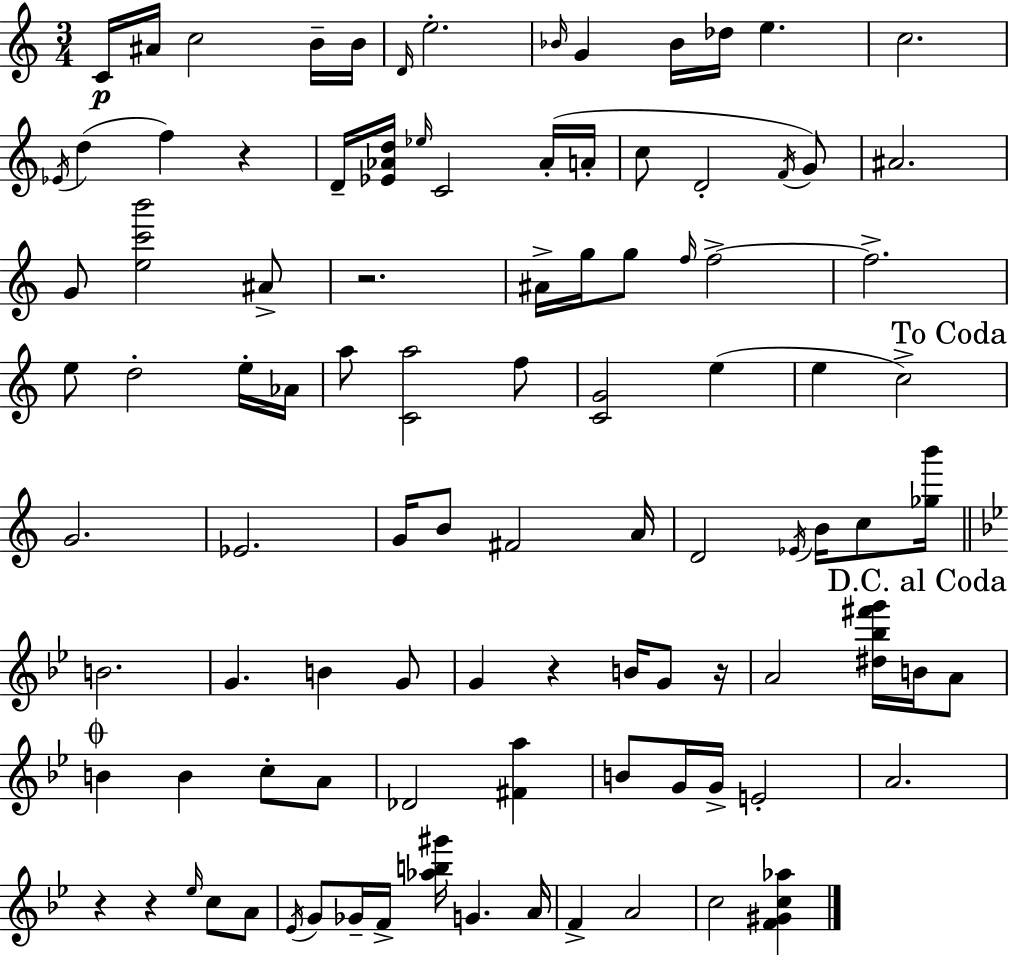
{
  \clef treble
  \numericTimeSignature
  \time 3/4
  \key a \minor
  c'16\p ais'16 c''2 b'16-- b'16 | \grace { d'16 } e''2.-. | \grace { bes'16 } g'4 bes'16 des''16 e''4. | c''2. | \break \acciaccatura { ees'16 }( d''4 f''4) r4 | d'16-- <ees' aes' d''>16 \grace { ees''16 } c'2 aes'16-.( a'16-. | c''8 d'2-. \acciaccatura { f'16 }) g'8 | ais'2. | \break g'8 <e'' c''' b'''>2 ais'8-> | r2. | ais'16-> g''16 g''8 \grace { f''16 } f''2->~ | f''2.-> | \break e''8 d''2-. e''16-. aes'16 | a''8 <c' a''>2 f''8 | <c' g'>2 e''4( | e''4 c''2->) | \break \once \override Score.RehearsalMark.break-visibility = #begin-of-line-invisible \once \override Score.RehearsalMark.self-alignment-X = #RIGHT \mark "To Coda" g'2. | ees'2. | g'16 b'8 fis'2 a'16 | d'2 \acciaccatura { ees'16 } b'16 c''8 <ges'' b'''>16 | \break \bar "||" \break \key bes \major b'2. | g'4. b'4 g'8 | g'4 r4 b'16 g'8 r16 | a'2 <dis'' bes'' fis''' g'''>16 b'16 a'8 | \break \once \override Score.RehearsalMark.break-visibility = #begin-of-line-invisible \once \override Score.RehearsalMark.self-alignment-X = #RIGHT \mark "D.C. al Coda" <>^\markup { \musicglyph "scripts.coda" } b'4 b'4 c''8-. a'8 | des'2 <fis' a''>4 | b'8 g'16 g'16-> e'2-. | a'2. | \break r4 r4 \grace { ees''16 } c''8 a'8 | \acciaccatura { ees'16 } g'8 ges'16-- f'16-> <aes'' b'' gis'''>16 g'4. a'16 | f'4-> a'2 | c''2 <f' gis' c'' aes''>4 | \break \bar "|."
}